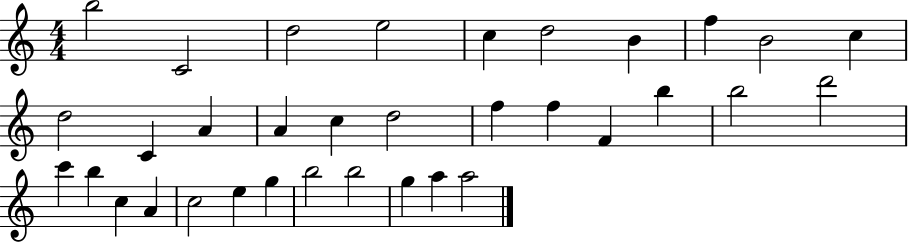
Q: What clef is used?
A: treble